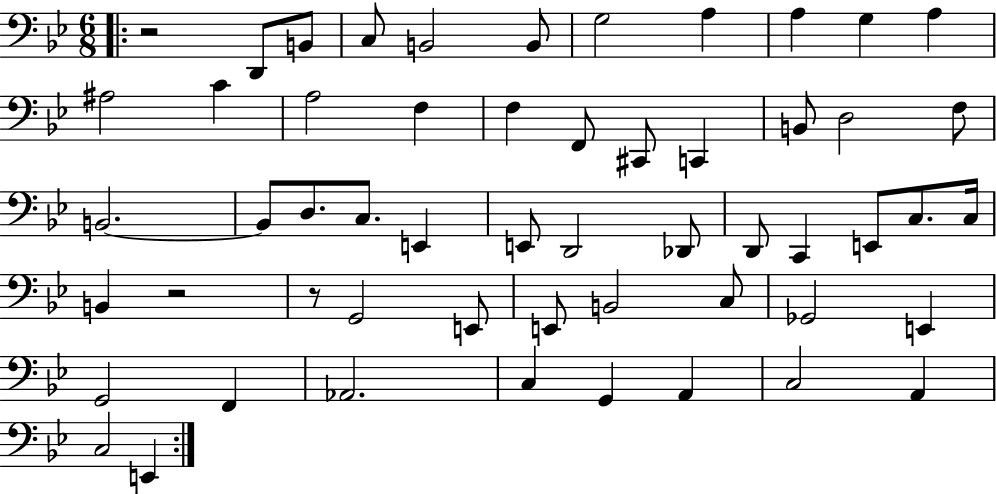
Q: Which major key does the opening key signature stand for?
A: Bb major